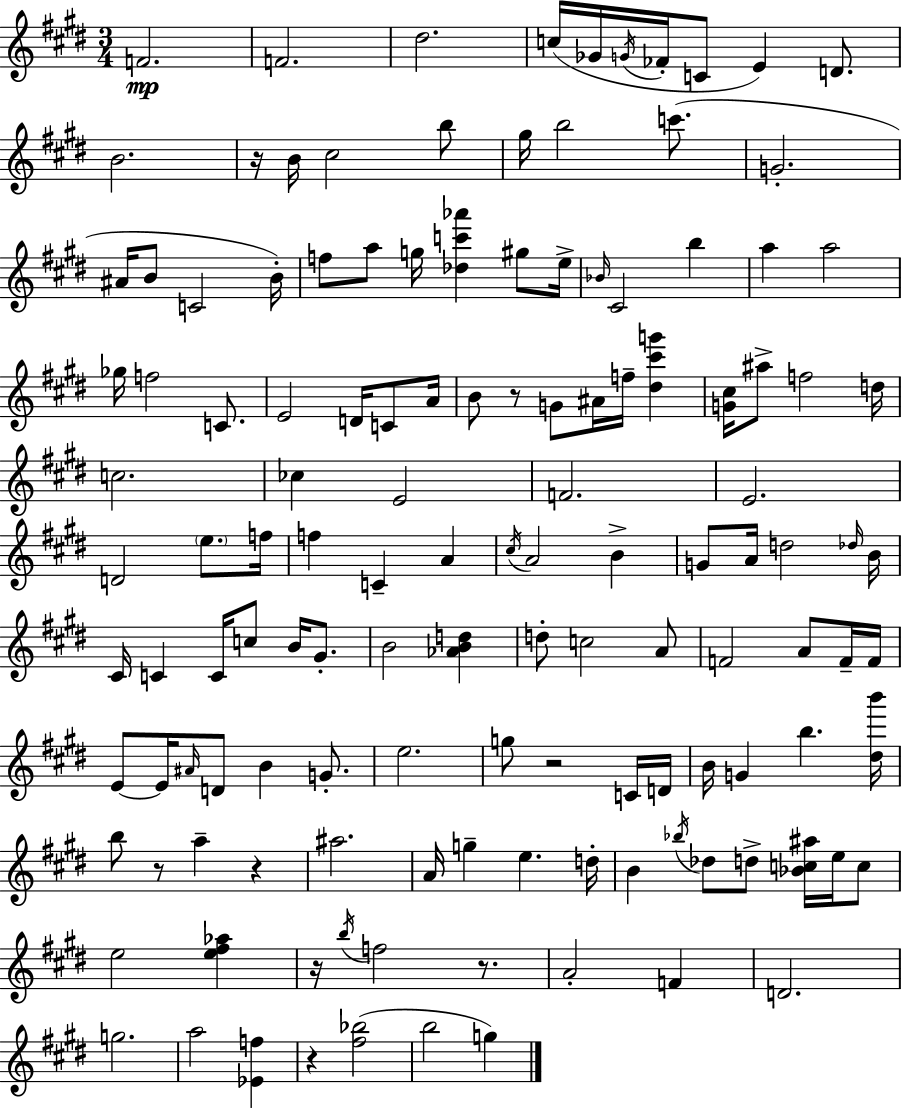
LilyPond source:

{
  \clef treble
  \numericTimeSignature
  \time 3/4
  \key e \major
  f'2.\mp | f'2. | dis''2. | c''16( ges'16 \acciaccatura { g'16 } fes'16-. c'8 e'4) d'8. | \break b'2. | r16 b'16 cis''2 b''8 | gis''16 b''2 c'''8.( | g'2.-. | \break ais'16 b'8 c'2 b'16-.) | f''8 a''8 g''16 <des'' c''' aes'''>4 gis''8 e''16-> | \grace { bes'16 } cis'2 b''4 | a''4 a''2 | \break ges''16 f''2 c'8. | e'2 d'16 c'8 a'16 | b'8 r8 g'8 ais'16 f''16-- <dis'' cis''' g'''>4 | <g' cis''>16 ais''8-> f''2 d''16 | \break c''2. | ces''4 e'2 | f'2. | e'2. | \break d'2 \parenthesize e''8. f''16 | f''4 c'4-- a'4 | \acciaccatura { cis''16 } a'2 b'4-> | g'8 a'16 d''2 \grace { des''16 } b'16 | \break cis'16 c'4 c'16 c''8 b'16 gis'8.-. | b'2 <aes' b' d''>4 | d''8-. c''2 a'8 | f'2 a'8 f'16-- f'16 | \break e'8~ e'16 \grace { ais'16 } d'8 b'4 g'8.-. | e''2. | g''8 r2 c'16 d'16 | b'16 g'4 b''4. <dis'' b'''>16 | \break b''8 r8 a''4-- r4 | ais''2. | a'16 g''4-- e''4. d''16-. | b'4 \acciaccatura { bes''16 } des''8 d''8-> <bes' c'' ais''>16 e''16 c''8 | \break e''2 <e'' fis'' aes''>4 | r16 \acciaccatura { b''16 } f''2 r8. | a'2-. f'4 | d'2. | \break g''2. | a''2 <ees' f''>4 | r4 <fis'' bes''>2( | b''2 g''4) | \break \bar "|."
}